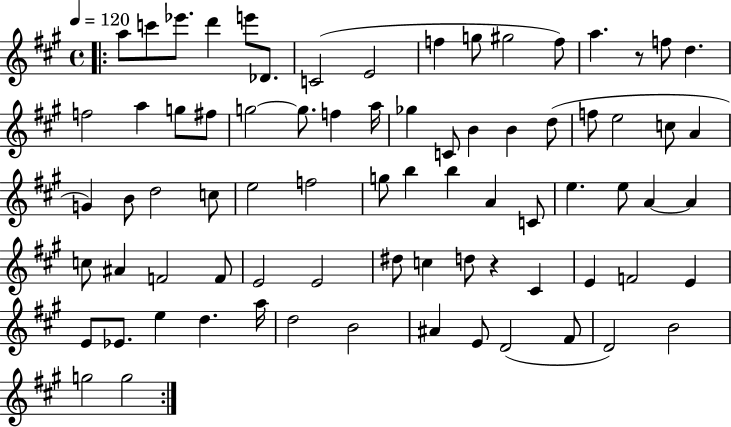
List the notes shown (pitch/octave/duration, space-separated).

A5/e C6/e Eb6/e. D6/q E6/e Db4/e. C4/h E4/h F5/q G5/e G#5/h F5/e A5/q. R/e F5/e D5/q. F5/h A5/q G5/e F#5/e G5/h G5/e. F5/q A5/s Gb5/q C4/e B4/q B4/q D5/e F5/e E5/h C5/e A4/q G4/q B4/e D5/h C5/e E5/h F5/h G5/e B5/q B5/q A4/q C4/e E5/q. E5/e A4/q A4/q C5/e A#4/q F4/h F4/e E4/h E4/h D#5/e C5/q D5/e R/q C#4/q E4/q F4/h E4/q E4/e Eb4/e. E5/q D5/q. A5/s D5/h B4/h A#4/q E4/e D4/h F#4/e D4/h B4/h G5/h G5/h